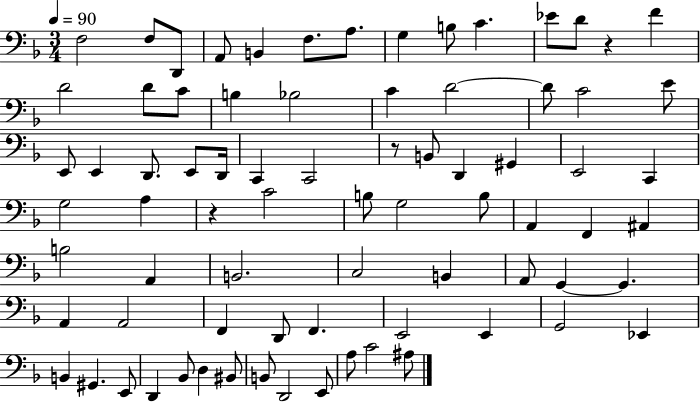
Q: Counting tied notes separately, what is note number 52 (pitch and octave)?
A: G2